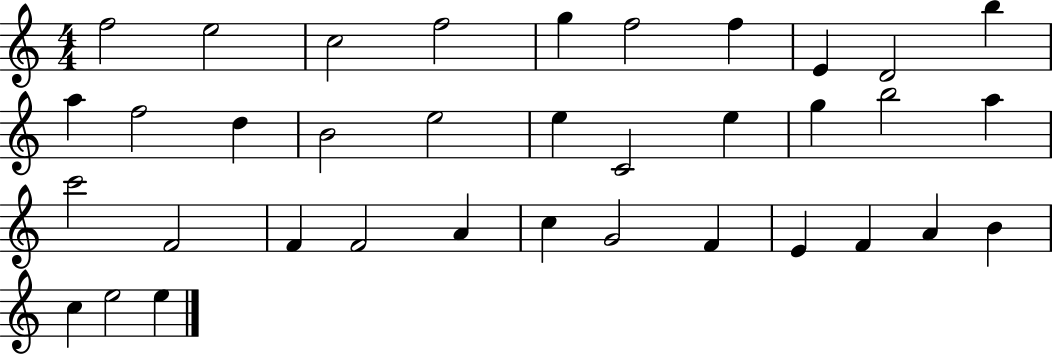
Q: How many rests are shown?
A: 0